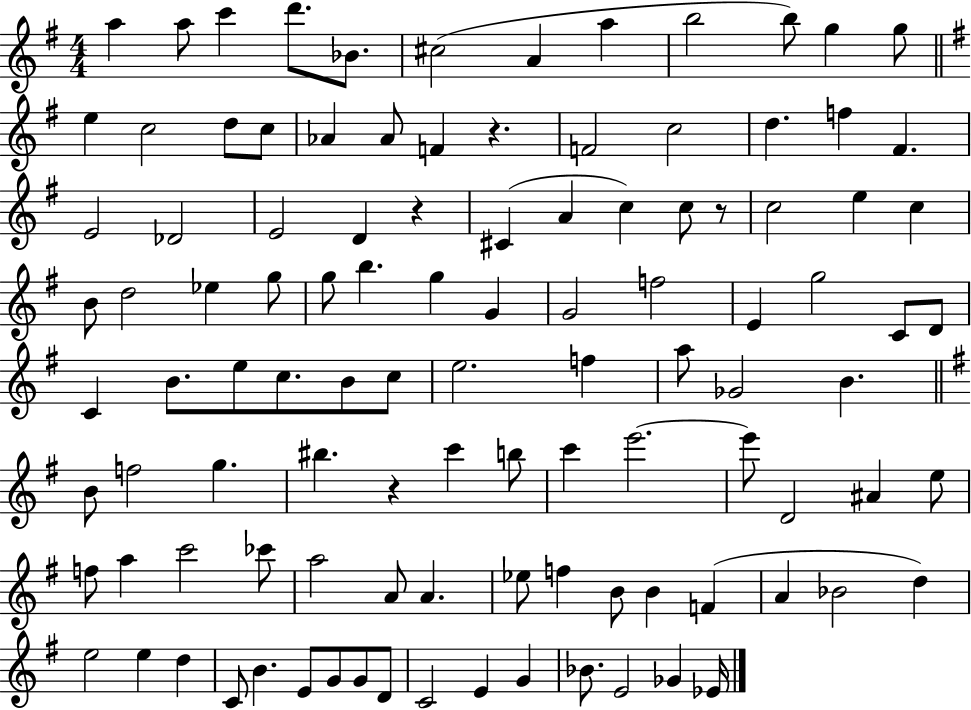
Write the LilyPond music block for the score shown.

{
  \clef treble
  \numericTimeSignature
  \time 4/4
  \key g \major
  a''4 a''8 c'''4 d'''8. bes'8. | cis''2( a'4 a''4 | b''2 b''8) g''4 g''8 | \bar "||" \break \key g \major e''4 c''2 d''8 c''8 | aes'4 aes'8 f'4 r4. | f'2 c''2 | d''4. f''4 fis'4. | \break e'2 des'2 | e'2 d'4 r4 | cis'4( a'4 c''4) c''8 r8 | c''2 e''4 c''4 | \break b'8 d''2 ees''4 g''8 | g''8 b''4. g''4 g'4 | g'2 f''2 | e'4 g''2 c'8 d'8 | \break c'4 b'8. e''8 c''8. b'8 c''8 | e''2. f''4 | a''8 ges'2 b'4. | \bar "||" \break \key g \major b'8 f''2 g''4. | bis''4. r4 c'''4 b''8 | c'''4 e'''2.~ | e'''8 d'2 ais'4 e''8 | \break f''8 a''4 c'''2 ces'''8 | a''2 a'8 a'4. | ees''8 f''4 b'8 b'4 f'4( | a'4 bes'2 d''4) | \break e''2 e''4 d''4 | c'8 b'4. e'8 g'8 g'8 d'8 | c'2 e'4 g'4 | bes'8. e'2 ges'4 ees'16 | \break \bar "|."
}